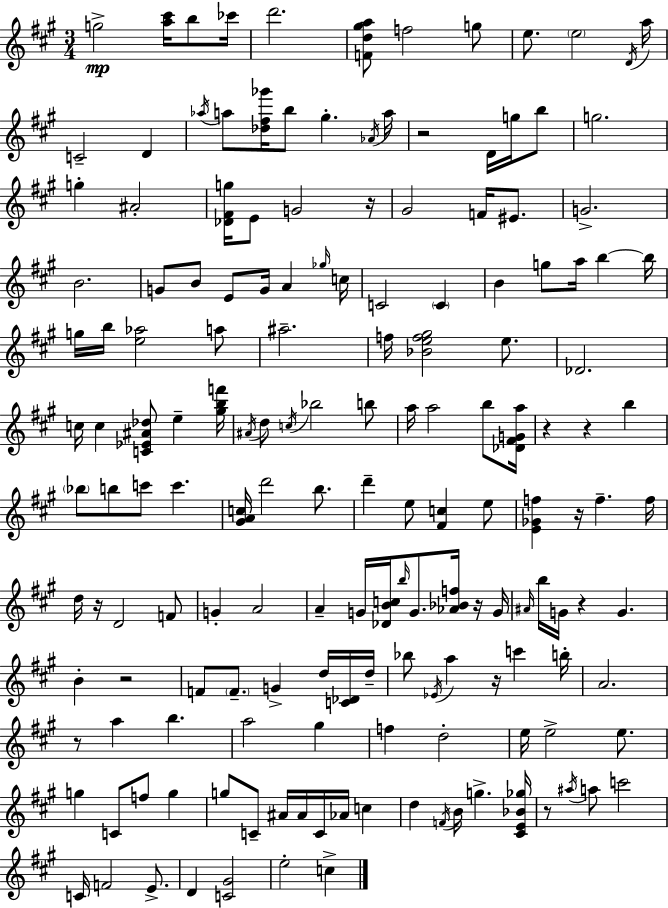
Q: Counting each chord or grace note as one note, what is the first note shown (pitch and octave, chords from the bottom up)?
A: G5